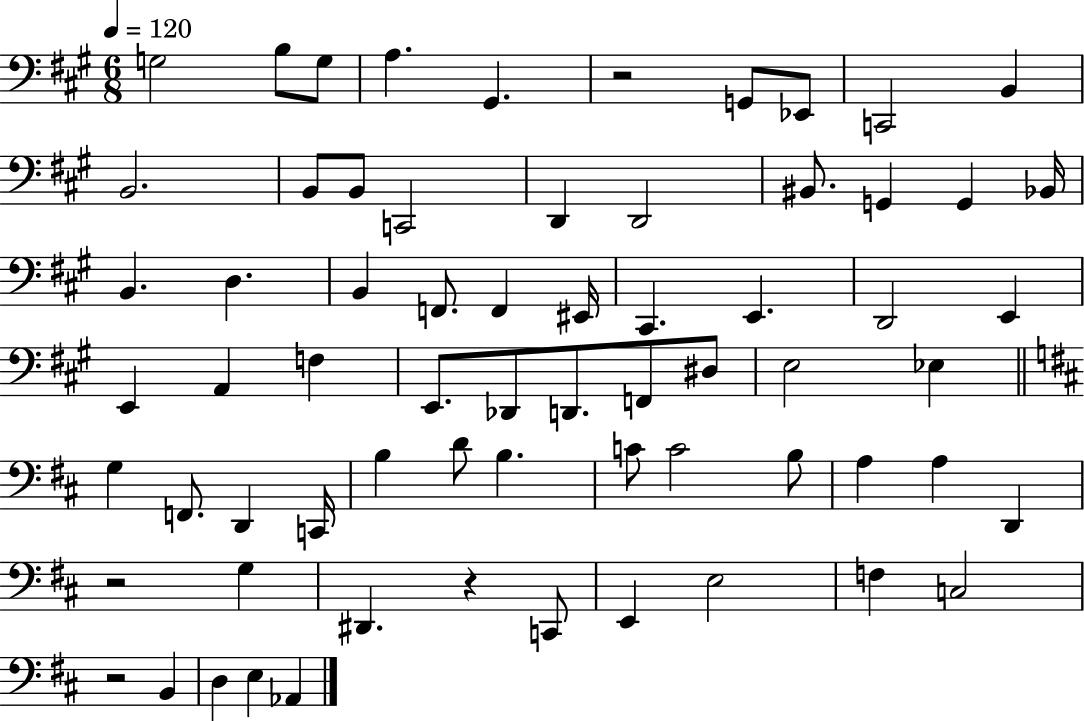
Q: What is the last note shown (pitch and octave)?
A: Ab2